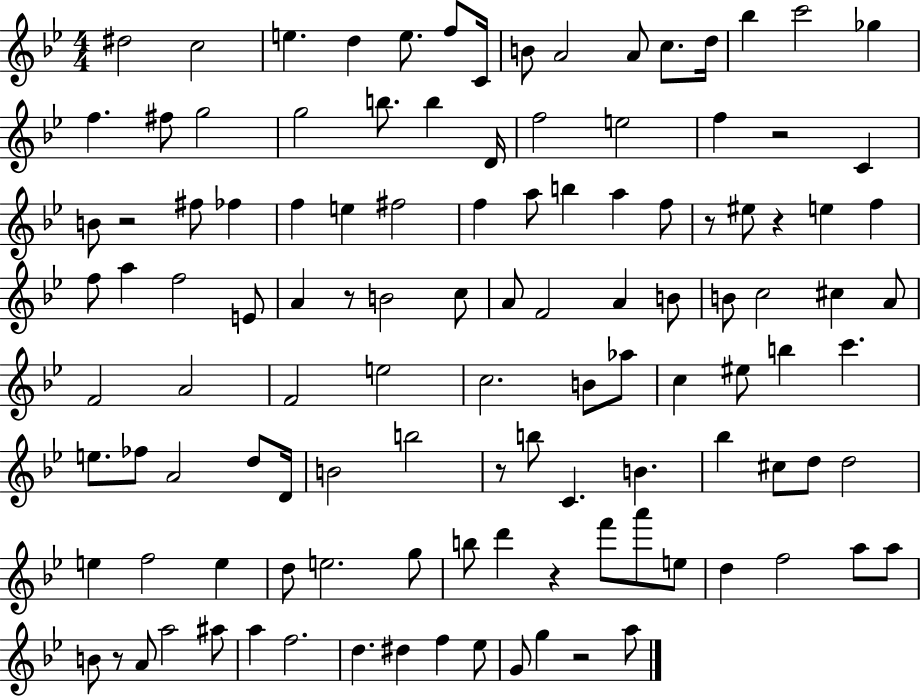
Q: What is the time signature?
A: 4/4